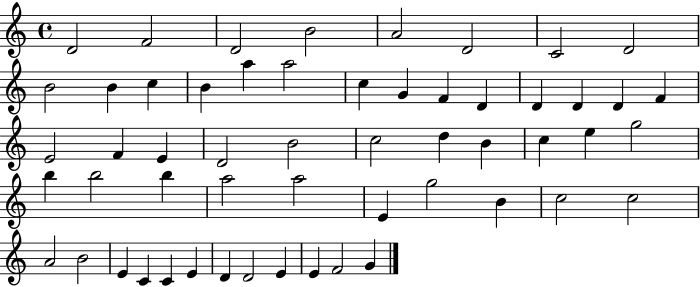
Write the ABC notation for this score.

X:1
T:
M:C
L:1/8
K:C
D4 F4 | D4 B4 | A4 D4 | C4 D4 |
B4 B2 c2 | B2 a2 a4 | c2 G2 F2 D2 | D2 D2 D2 F2 |
E4 F2 E2 | D4 B4 | c4 d2 B2 | c2 e2 g4 |
b2 b4 b2 | a4 a4 | E2 g4 B2 | c4 c4 |
A4 B4 | E2 C2 C2 E2 | D2 D4 E2 | E2 F4 G2 |]